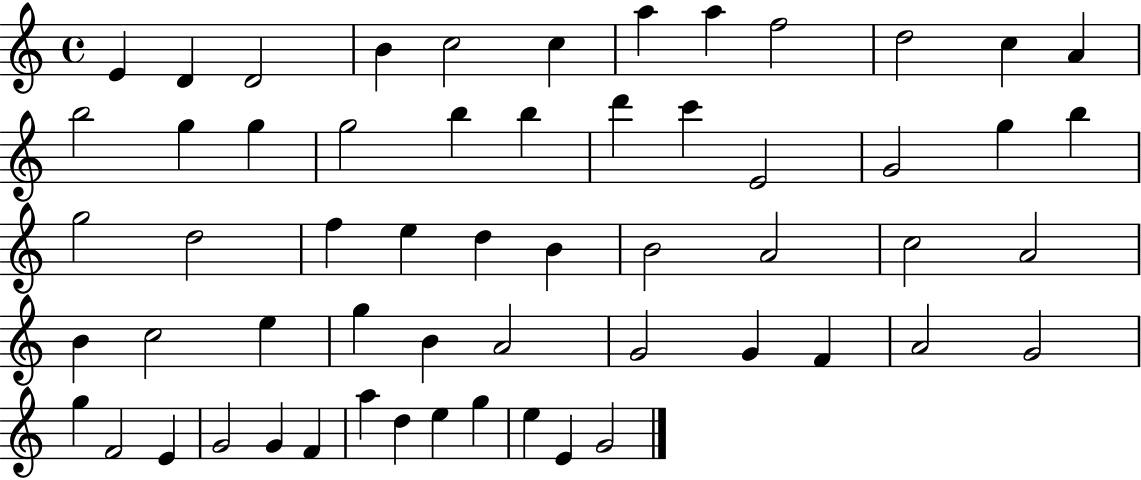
{
  \clef treble
  \time 4/4
  \defaultTimeSignature
  \key c \major
  e'4 d'4 d'2 | b'4 c''2 c''4 | a''4 a''4 f''2 | d''2 c''4 a'4 | \break b''2 g''4 g''4 | g''2 b''4 b''4 | d'''4 c'''4 e'2 | g'2 g''4 b''4 | \break g''2 d''2 | f''4 e''4 d''4 b'4 | b'2 a'2 | c''2 a'2 | \break b'4 c''2 e''4 | g''4 b'4 a'2 | g'2 g'4 f'4 | a'2 g'2 | \break g''4 f'2 e'4 | g'2 g'4 f'4 | a''4 d''4 e''4 g''4 | e''4 e'4 g'2 | \break \bar "|."
}